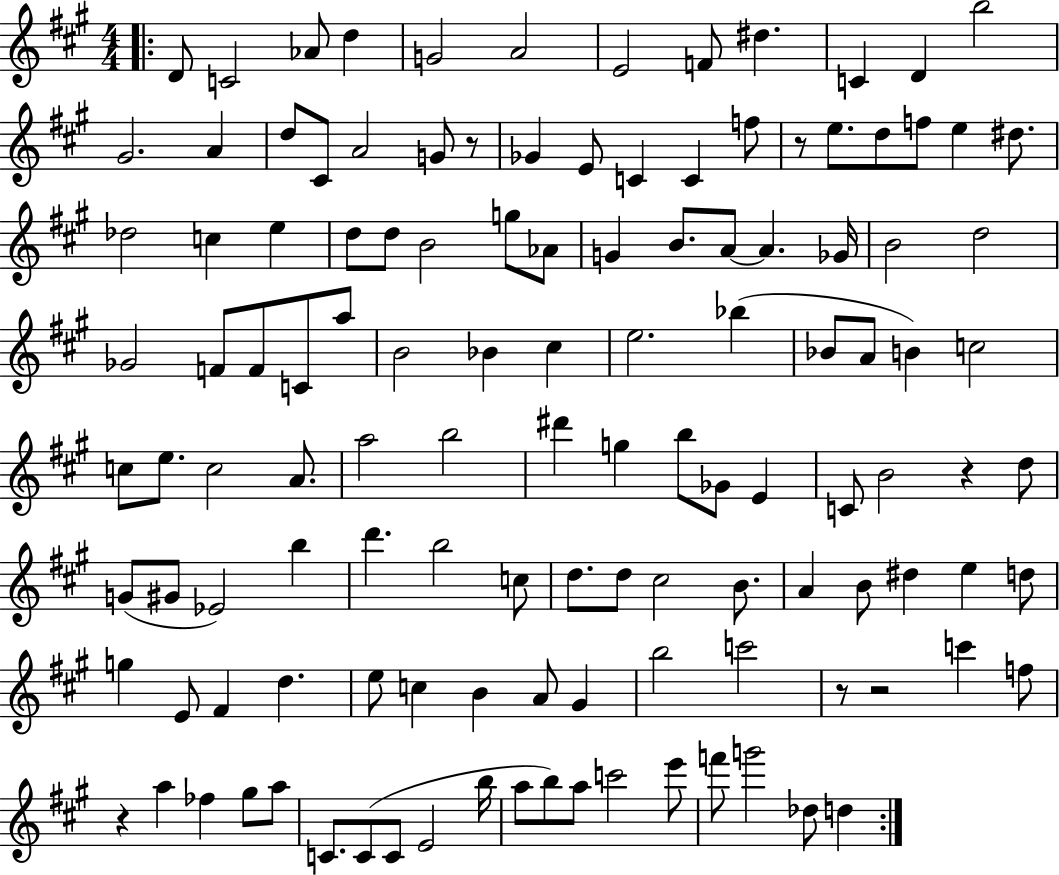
D4/e C4/h Ab4/e D5/q G4/h A4/h E4/h F4/e D#5/q. C4/q D4/q B5/h G#4/h. A4/q D5/e C#4/e A4/h G4/e R/e Gb4/q E4/e C4/q C4/q F5/e R/e E5/e. D5/e F5/e E5/q D#5/e. Db5/h C5/q E5/q D5/e D5/e B4/h G5/e Ab4/e G4/q B4/e. A4/e A4/q. Gb4/s B4/h D5/h Gb4/h F4/e F4/e C4/e A5/e B4/h Bb4/q C#5/q E5/h. Bb5/q Bb4/e A4/e B4/q C5/h C5/e E5/e. C5/h A4/e. A5/h B5/h D#6/q G5/q B5/e Gb4/e E4/q C4/e B4/h R/q D5/e G4/e G#4/e Eb4/h B5/q D6/q. B5/h C5/e D5/e. D5/e C#5/h B4/e. A4/q B4/e D#5/q E5/q D5/e G5/q E4/e F#4/q D5/q. E5/e C5/q B4/q A4/e G#4/q B5/h C6/h R/e R/h C6/q F5/e R/q A5/q Fb5/q G#5/e A5/e C4/e. C4/e C4/e E4/h B5/s A5/e B5/e A5/e C6/h E6/e F6/e G6/h Db5/e D5/q